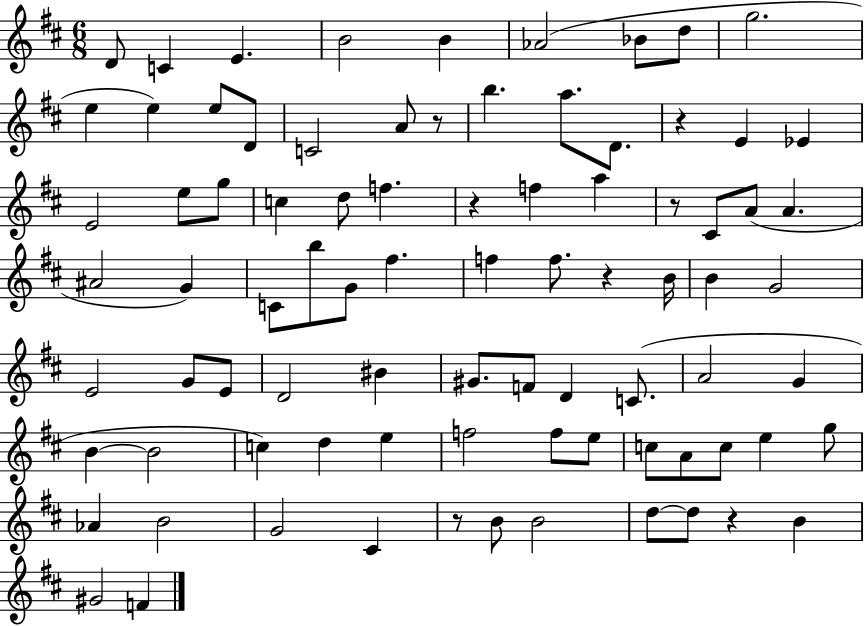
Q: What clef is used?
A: treble